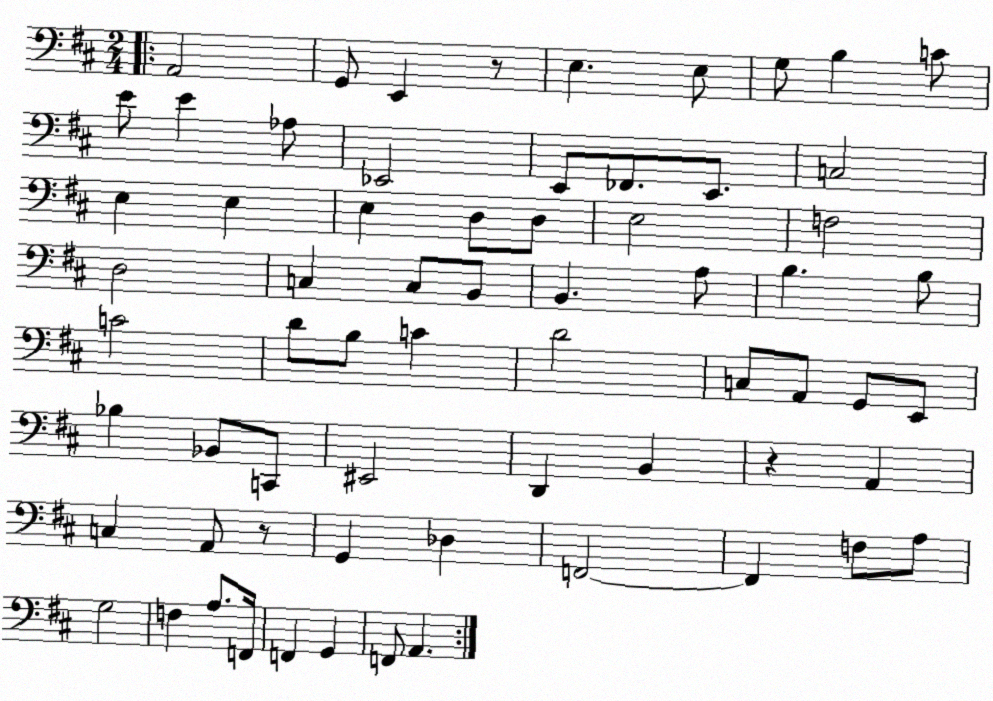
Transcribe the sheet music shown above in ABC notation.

X:1
T:
M:2/4
L:1/8
K:D clef=bass
|: A,,4 | G,, E,,2 z | E,3 E, | G, B,2 =C |
E E2 _A, | _E,,4 | E,, _F,,3/2 E,,3/2 | =C,4 |
E,2 E,2 | E,2 D, D, | E,4 | =F,4 |
D,4 | =C,2 =C, B,, | B,,3 A, | B,3 B, |
=C4 | D B, =C2 | D4 | =C, A,, G,, E,, |
_B,2 _B,, =C,, | ^E,,4 | D,,2 B,,2 | z2 A,,2 |
=C,2 A,, z | G,,2 _D,2 | =F,,4- | =F,,2 =F, A, |
G,4 | =F,2 A,3/2 =F,,/2 | =F,,2 G,,2 | =F,, A,,3 :|